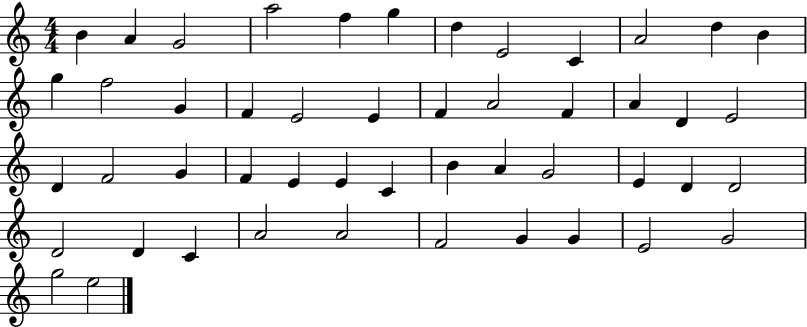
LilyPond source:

{
  \clef treble
  \numericTimeSignature
  \time 4/4
  \key c \major
  b'4 a'4 g'2 | a''2 f''4 g''4 | d''4 e'2 c'4 | a'2 d''4 b'4 | \break g''4 f''2 g'4 | f'4 e'2 e'4 | f'4 a'2 f'4 | a'4 d'4 e'2 | \break d'4 f'2 g'4 | f'4 e'4 e'4 c'4 | b'4 a'4 g'2 | e'4 d'4 d'2 | \break d'2 d'4 c'4 | a'2 a'2 | f'2 g'4 g'4 | e'2 g'2 | \break g''2 e''2 | \bar "|."
}